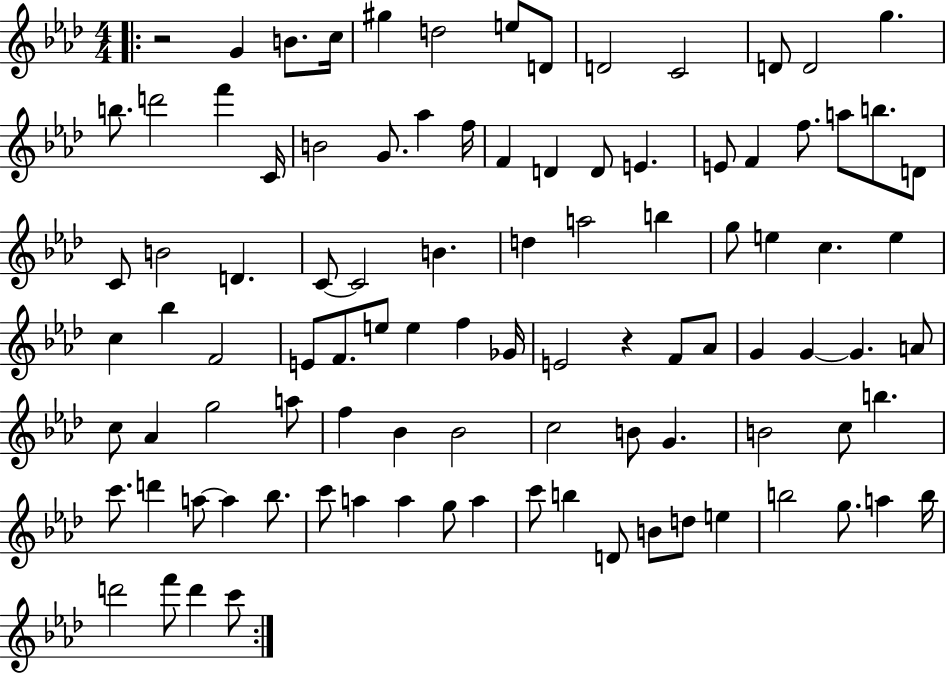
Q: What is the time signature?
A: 4/4